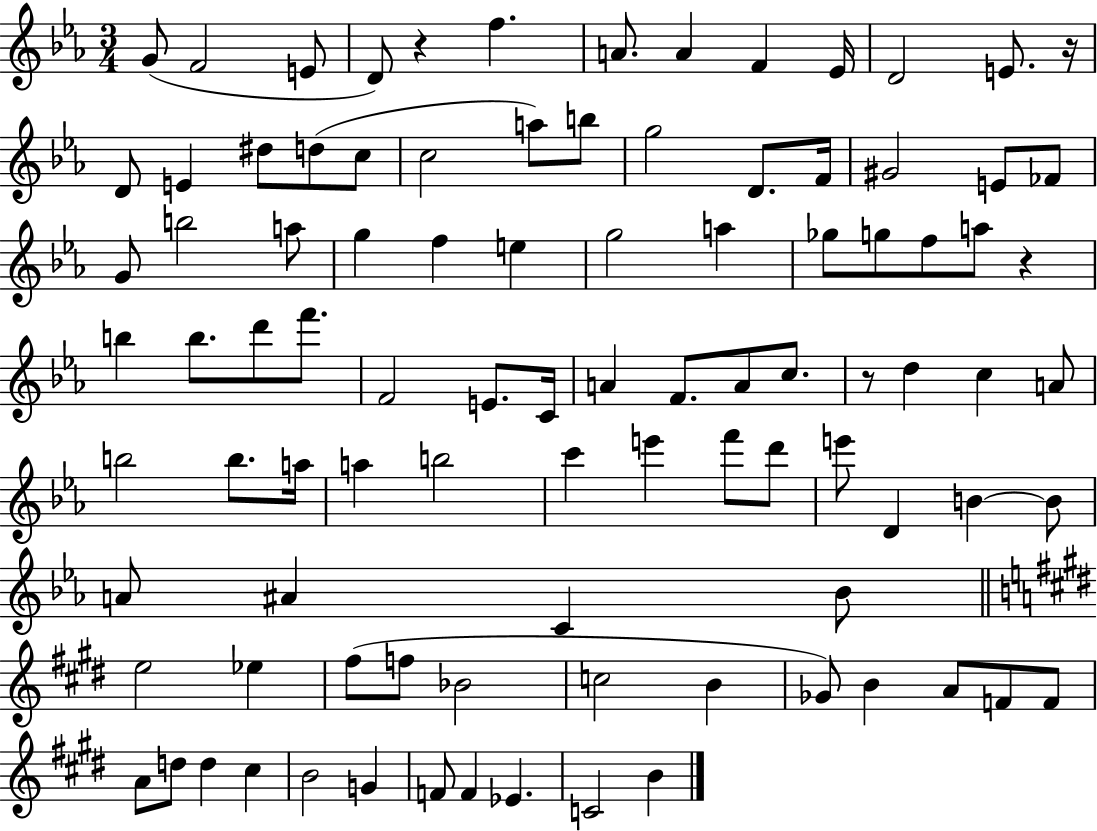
X:1
T:
M:3/4
L:1/8
K:Eb
(G F4 =E | D) z2 f3 | =A3/2 =A2 F2 E/2 | D4 =E3/2 z/2 |
D =E2 ^d (=d c | c4 =a) =b | g4 D3/2 F/2 | ^G4 =E _F |
G =b4 =a | g2 f2 =e2 | g4 =a2 | _g =g f =a z2 |
=b2 =b3/2 d' f'3/2 | F4 =E3/2 C/2 | =A2 F3/2 =A c3/2 | z d2 c2 =A |
=b4 =b3/2 =a/2 | =a2 =b4 | c'2 =e'2 f' d' | =e' D2 =B2- =B |
=A ^A2 C2 B ||
K:E
e4 _e2 | (f =f _B4 | =c4 B2 | _G) B2 A =F =F |
A =d =d2 c2 | B4 =G2 | =F =F2 _E3 | =C4 B2 |]